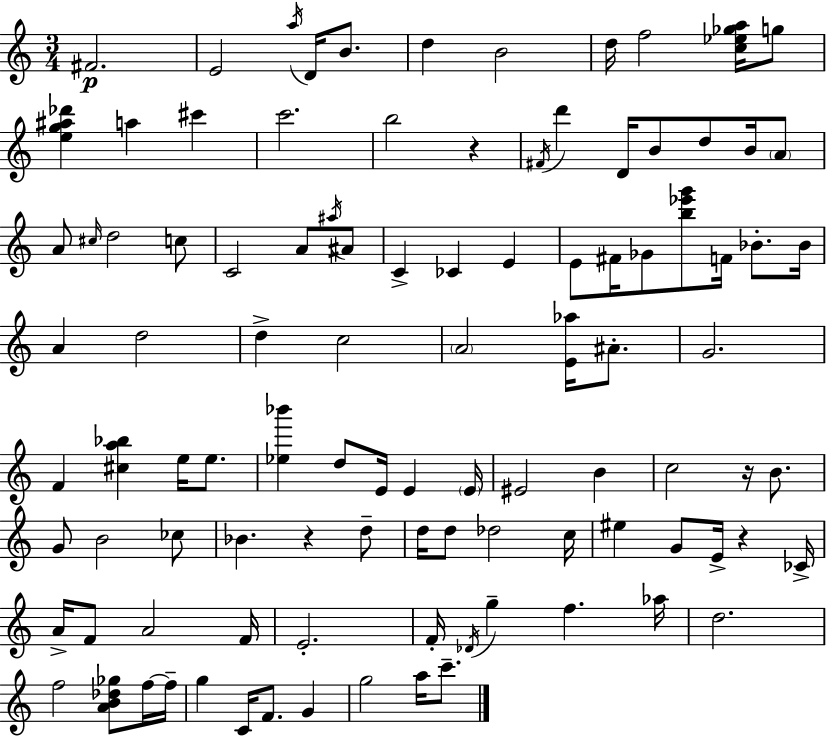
X:1
T:
M:3/4
L:1/8
K:C
!p!^F6 | E4 {/a/2} D/2 B3/2 | d2 B4 | d/2 f4 [c_e_ga]/2 =g |
[eg^a_d']2 =a2 ^c'2 | c'6 | b4 z2 | {/^F/2} d'2 D/2 B d B/2 A |
A {^c/2} d4 =c | C4 A {/^a/2} ^A | !accent!C2 _C2 E2 | E ^F/2 _G [b_e'=g'] =F/2 ._B3/2 _B/2 |
A2 d4 | !accent!d2 c4 | A4 [E_a]/2 .^A3/2 | G6 |
F2 [^ca_b]2 e/2 e3/2 | [_e_b']2 d =E/2 =E2 =E/2 | ^E4 B2 | c4 z/2 B3/2 |
G B4 _c | _B3 z2 !tenuto!d | d/2 d _d4 c/2 | ^e2 G !accent!=E/2 z2 !accent!_C/2 |
!accent!A/2 F A4 F/2 | .E6 | .F/2 {/_D/2} !tenuto!g2 f3 _a/2 | d6 |
f4 [AB_d_g] f/2- !tenuto!f/2 | g2 C/2 F3/2 G2 | g4 a/2 !tenuto!c'3/2 |]